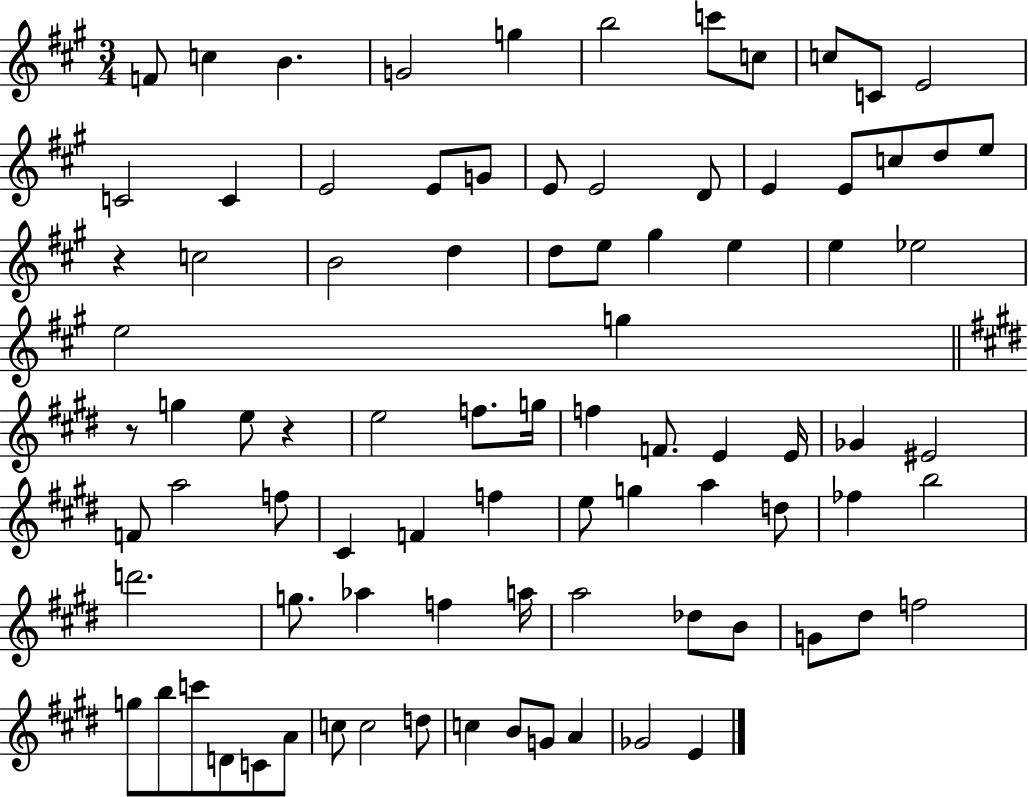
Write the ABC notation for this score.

X:1
T:
M:3/4
L:1/8
K:A
=F =c2 B3 | =G4 =g2 | b4 =c' =c | =c =C E4 |
=C4 =C2 | E4 E =G | E E4 D | E2 E =c d e |
z2 =c4 | B4 d2 | d e g2 e2 | e2 _e4 |
e4 =g2 ||
K:E
z =g2 e z2 | e4 =f3/2 =g/2 | =f2 =F3/2 E2 E/2 | _G2 ^E4 |
=F a4 =f | C2 =F2 =f2 | e =g2 a2 =d | _f2 b4 |
=d'6 | =g3/2 _a2 =f2 =a/2 | a4 _d B | =G d =f4 |
=g b =c' =D =C A | =c =c4 =d | =c2 B =G A2 | _G4 E2 |]